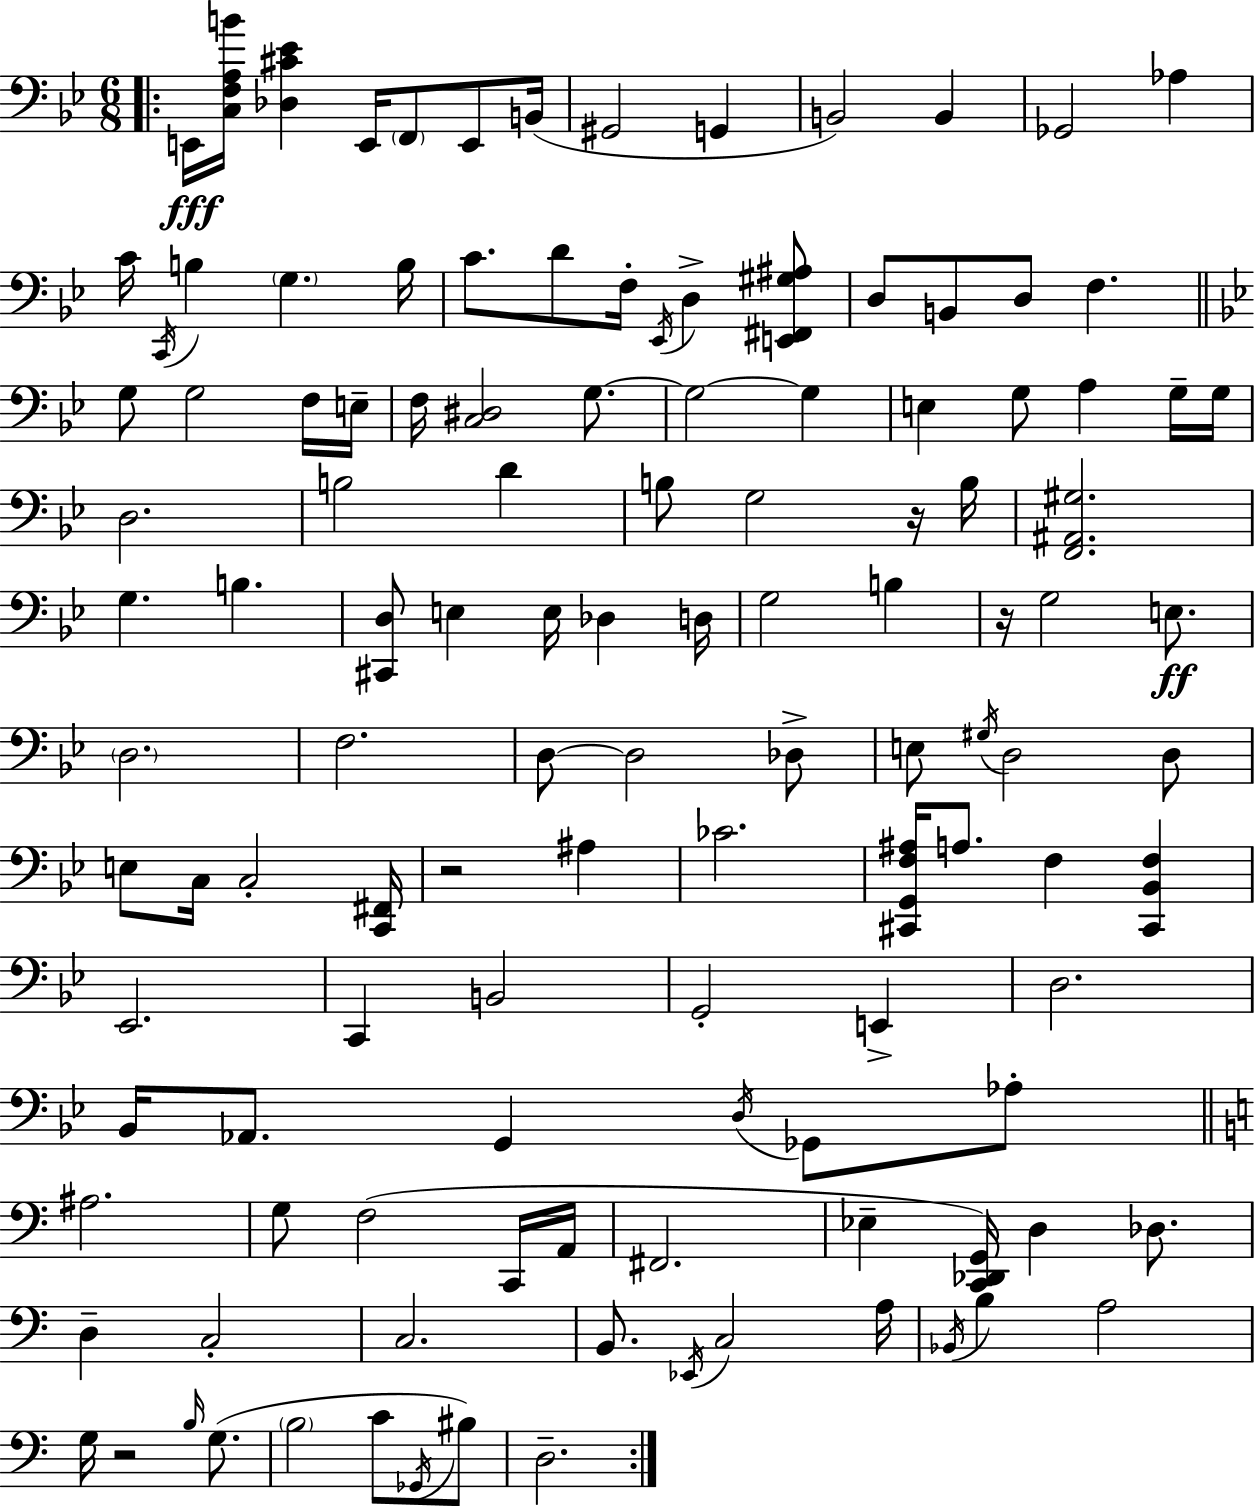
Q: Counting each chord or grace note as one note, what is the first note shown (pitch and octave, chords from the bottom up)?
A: E2